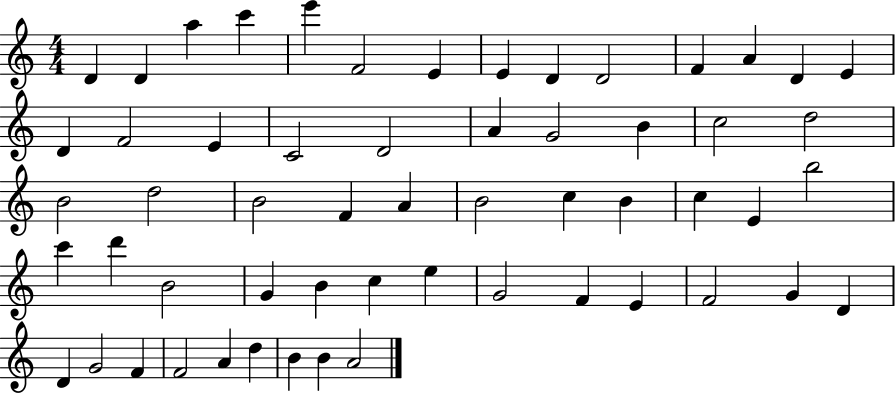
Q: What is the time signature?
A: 4/4